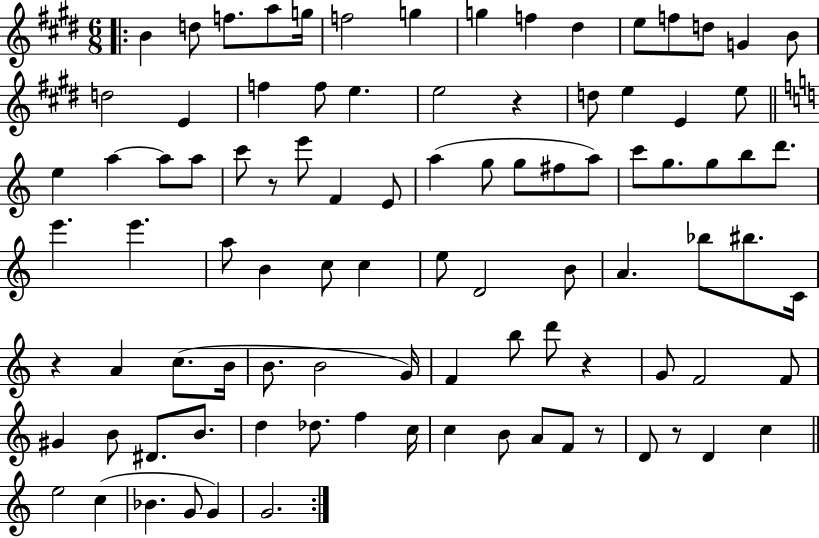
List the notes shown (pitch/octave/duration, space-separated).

B4/q D5/e F5/e. A5/e G5/s F5/h G5/q G5/q F5/q D#5/q E5/e F5/e D5/e G4/q B4/e D5/h E4/q F5/q F5/e E5/q. E5/h R/q D5/e E5/q E4/q E5/e E5/q A5/q A5/e A5/e C6/e R/e E6/e F4/q E4/e A5/q G5/e G5/e F#5/e A5/e C6/e G5/e. G5/e B5/e D6/e. E6/q. E6/q. A5/e B4/q C5/e C5/q E5/e D4/h B4/e A4/q. Bb5/e B#5/e. C4/s R/q A4/q C5/e. B4/s B4/e. B4/h G4/s F4/q B5/e D6/e R/q G4/e F4/h F4/e G#4/q B4/e D#4/e. B4/e. D5/q Db5/e. F5/q C5/s C5/q B4/e A4/e F4/e R/e D4/e R/e D4/q C5/q E5/h C5/q Bb4/q. G4/e G4/q G4/h.